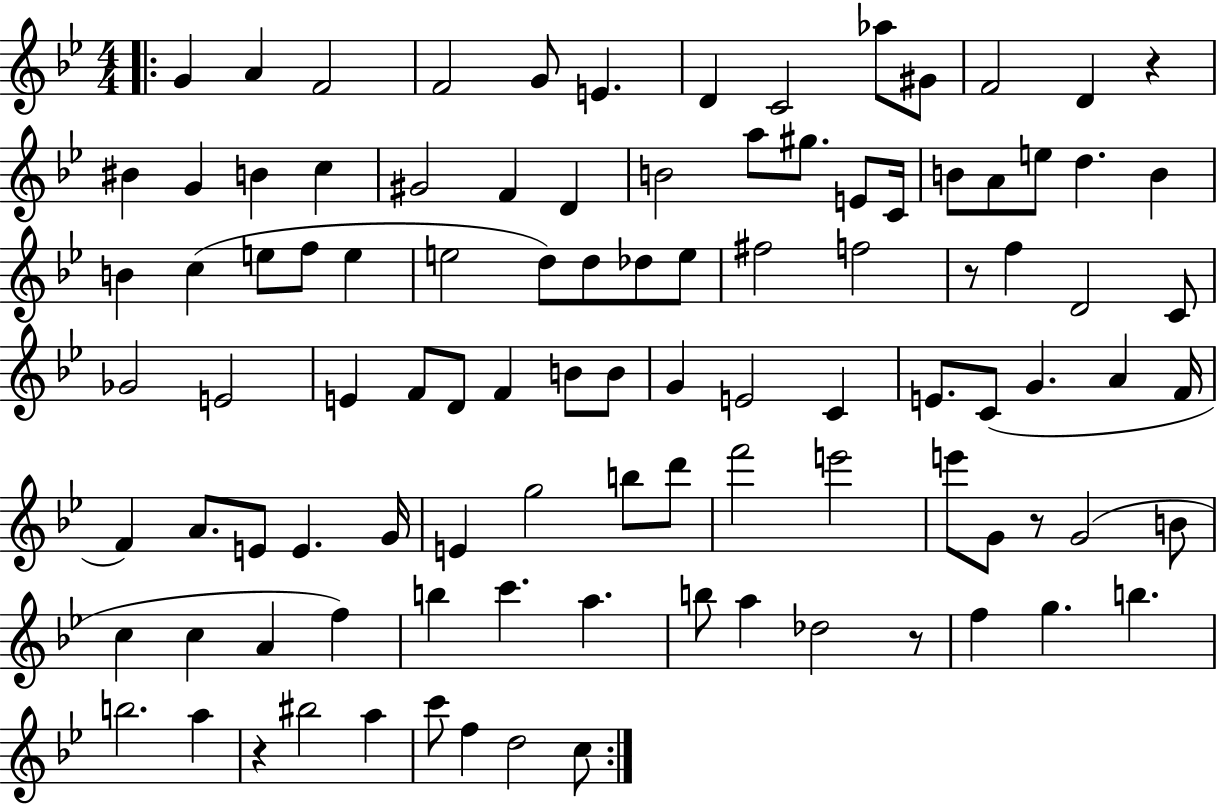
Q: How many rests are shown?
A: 5